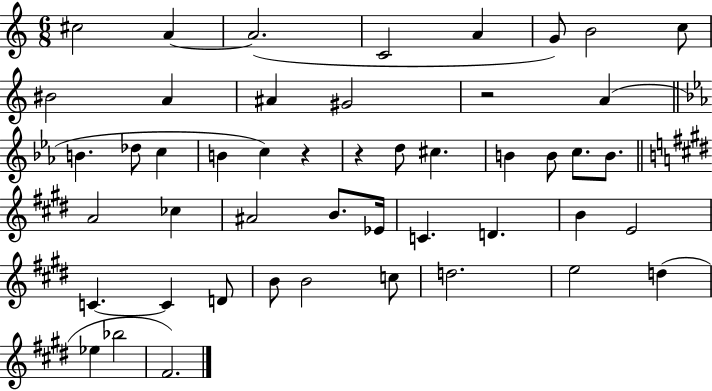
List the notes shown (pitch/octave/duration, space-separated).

C#5/h A4/q A4/h. C4/h A4/q G4/e B4/h C5/e B#4/h A4/q A#4/q G#4/h R/h A4/q B4/q. Db5/e C5/q B4/q C5/q R/q R/q D5/e C#5/q. B4/q B4/e C5/e. B4/e. A4/h Cb5/q A#4/h B4/e. Eb4/s C4/q. D4/q. B4/q E4/h C4/q. C4/q D4/e B4/e B4/h C5/e D5/h. E5/h D5/q Eb5/q Bb5/h F#4/h.